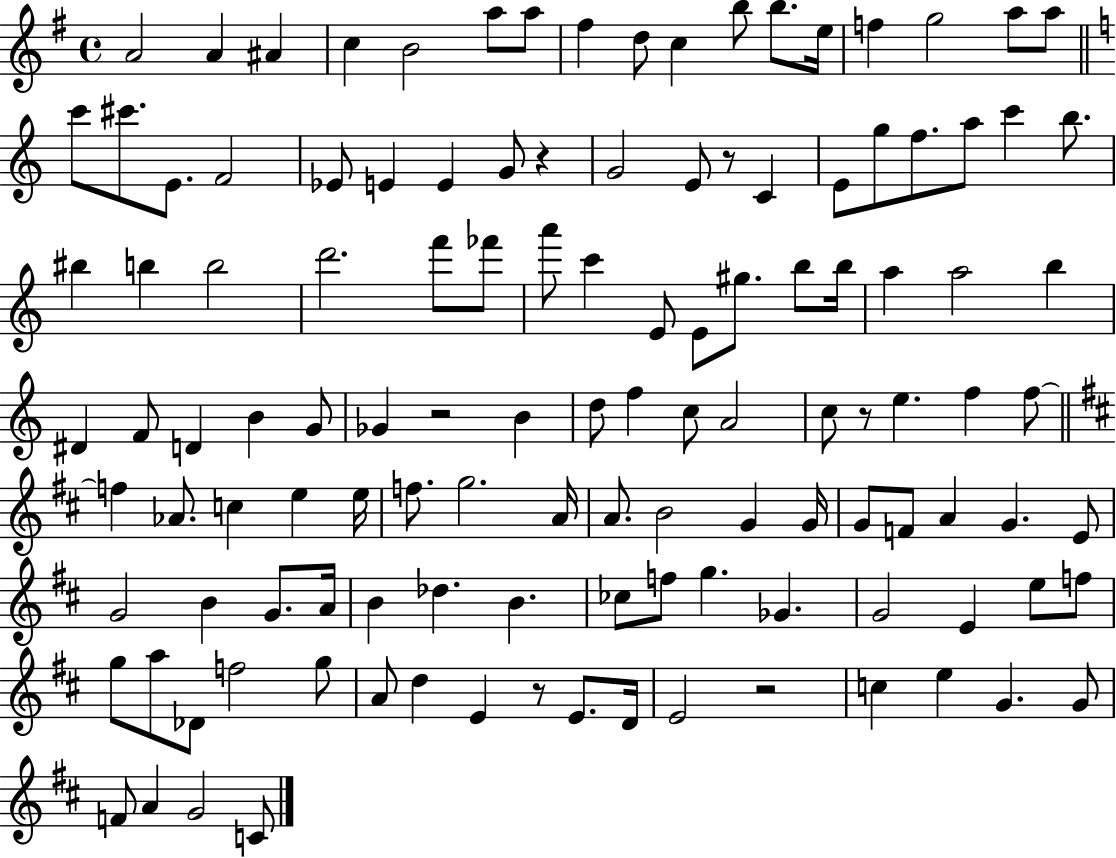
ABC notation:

X:1
T:
M:C
L:1/8
K:G
A4 A2 ^A2 | c2 B4 a a | f2 d c2 b b3/2 e/2 | =f2 g4 a a ||
K:C
c' ^c'3/2 E3/2 F4 | _E =E2 =E2 G z2 | G4 E z C2 | E g f3/2 a c'2 b3/2 |
^b2 =b2 =b4 | d'6 f' _f' | a' c'2 E E ^g3/2 b b/2 | a2 a4 b2 |
^D2 F =D2 B2 G | _G2 z4 B2 | d f2 c A4 | c z e3 f2 f- ||
K:D
=f2 _A3/2 =c2 e2 e/2 | =f3/2 g6 A/2 | A3/2 B4 G2 G/2 | G =F A2 G3 E |
G4 B2 G3/2 A/2 | B2 _d3 B3 | _c =f g3 _G3 | G4 E2 e =f |
g a _D =f4 g | A d2 E2 z E3/2 D/2 | E4 z4 | =c2 e2 G3 G |
=F A2 G4 =C |]